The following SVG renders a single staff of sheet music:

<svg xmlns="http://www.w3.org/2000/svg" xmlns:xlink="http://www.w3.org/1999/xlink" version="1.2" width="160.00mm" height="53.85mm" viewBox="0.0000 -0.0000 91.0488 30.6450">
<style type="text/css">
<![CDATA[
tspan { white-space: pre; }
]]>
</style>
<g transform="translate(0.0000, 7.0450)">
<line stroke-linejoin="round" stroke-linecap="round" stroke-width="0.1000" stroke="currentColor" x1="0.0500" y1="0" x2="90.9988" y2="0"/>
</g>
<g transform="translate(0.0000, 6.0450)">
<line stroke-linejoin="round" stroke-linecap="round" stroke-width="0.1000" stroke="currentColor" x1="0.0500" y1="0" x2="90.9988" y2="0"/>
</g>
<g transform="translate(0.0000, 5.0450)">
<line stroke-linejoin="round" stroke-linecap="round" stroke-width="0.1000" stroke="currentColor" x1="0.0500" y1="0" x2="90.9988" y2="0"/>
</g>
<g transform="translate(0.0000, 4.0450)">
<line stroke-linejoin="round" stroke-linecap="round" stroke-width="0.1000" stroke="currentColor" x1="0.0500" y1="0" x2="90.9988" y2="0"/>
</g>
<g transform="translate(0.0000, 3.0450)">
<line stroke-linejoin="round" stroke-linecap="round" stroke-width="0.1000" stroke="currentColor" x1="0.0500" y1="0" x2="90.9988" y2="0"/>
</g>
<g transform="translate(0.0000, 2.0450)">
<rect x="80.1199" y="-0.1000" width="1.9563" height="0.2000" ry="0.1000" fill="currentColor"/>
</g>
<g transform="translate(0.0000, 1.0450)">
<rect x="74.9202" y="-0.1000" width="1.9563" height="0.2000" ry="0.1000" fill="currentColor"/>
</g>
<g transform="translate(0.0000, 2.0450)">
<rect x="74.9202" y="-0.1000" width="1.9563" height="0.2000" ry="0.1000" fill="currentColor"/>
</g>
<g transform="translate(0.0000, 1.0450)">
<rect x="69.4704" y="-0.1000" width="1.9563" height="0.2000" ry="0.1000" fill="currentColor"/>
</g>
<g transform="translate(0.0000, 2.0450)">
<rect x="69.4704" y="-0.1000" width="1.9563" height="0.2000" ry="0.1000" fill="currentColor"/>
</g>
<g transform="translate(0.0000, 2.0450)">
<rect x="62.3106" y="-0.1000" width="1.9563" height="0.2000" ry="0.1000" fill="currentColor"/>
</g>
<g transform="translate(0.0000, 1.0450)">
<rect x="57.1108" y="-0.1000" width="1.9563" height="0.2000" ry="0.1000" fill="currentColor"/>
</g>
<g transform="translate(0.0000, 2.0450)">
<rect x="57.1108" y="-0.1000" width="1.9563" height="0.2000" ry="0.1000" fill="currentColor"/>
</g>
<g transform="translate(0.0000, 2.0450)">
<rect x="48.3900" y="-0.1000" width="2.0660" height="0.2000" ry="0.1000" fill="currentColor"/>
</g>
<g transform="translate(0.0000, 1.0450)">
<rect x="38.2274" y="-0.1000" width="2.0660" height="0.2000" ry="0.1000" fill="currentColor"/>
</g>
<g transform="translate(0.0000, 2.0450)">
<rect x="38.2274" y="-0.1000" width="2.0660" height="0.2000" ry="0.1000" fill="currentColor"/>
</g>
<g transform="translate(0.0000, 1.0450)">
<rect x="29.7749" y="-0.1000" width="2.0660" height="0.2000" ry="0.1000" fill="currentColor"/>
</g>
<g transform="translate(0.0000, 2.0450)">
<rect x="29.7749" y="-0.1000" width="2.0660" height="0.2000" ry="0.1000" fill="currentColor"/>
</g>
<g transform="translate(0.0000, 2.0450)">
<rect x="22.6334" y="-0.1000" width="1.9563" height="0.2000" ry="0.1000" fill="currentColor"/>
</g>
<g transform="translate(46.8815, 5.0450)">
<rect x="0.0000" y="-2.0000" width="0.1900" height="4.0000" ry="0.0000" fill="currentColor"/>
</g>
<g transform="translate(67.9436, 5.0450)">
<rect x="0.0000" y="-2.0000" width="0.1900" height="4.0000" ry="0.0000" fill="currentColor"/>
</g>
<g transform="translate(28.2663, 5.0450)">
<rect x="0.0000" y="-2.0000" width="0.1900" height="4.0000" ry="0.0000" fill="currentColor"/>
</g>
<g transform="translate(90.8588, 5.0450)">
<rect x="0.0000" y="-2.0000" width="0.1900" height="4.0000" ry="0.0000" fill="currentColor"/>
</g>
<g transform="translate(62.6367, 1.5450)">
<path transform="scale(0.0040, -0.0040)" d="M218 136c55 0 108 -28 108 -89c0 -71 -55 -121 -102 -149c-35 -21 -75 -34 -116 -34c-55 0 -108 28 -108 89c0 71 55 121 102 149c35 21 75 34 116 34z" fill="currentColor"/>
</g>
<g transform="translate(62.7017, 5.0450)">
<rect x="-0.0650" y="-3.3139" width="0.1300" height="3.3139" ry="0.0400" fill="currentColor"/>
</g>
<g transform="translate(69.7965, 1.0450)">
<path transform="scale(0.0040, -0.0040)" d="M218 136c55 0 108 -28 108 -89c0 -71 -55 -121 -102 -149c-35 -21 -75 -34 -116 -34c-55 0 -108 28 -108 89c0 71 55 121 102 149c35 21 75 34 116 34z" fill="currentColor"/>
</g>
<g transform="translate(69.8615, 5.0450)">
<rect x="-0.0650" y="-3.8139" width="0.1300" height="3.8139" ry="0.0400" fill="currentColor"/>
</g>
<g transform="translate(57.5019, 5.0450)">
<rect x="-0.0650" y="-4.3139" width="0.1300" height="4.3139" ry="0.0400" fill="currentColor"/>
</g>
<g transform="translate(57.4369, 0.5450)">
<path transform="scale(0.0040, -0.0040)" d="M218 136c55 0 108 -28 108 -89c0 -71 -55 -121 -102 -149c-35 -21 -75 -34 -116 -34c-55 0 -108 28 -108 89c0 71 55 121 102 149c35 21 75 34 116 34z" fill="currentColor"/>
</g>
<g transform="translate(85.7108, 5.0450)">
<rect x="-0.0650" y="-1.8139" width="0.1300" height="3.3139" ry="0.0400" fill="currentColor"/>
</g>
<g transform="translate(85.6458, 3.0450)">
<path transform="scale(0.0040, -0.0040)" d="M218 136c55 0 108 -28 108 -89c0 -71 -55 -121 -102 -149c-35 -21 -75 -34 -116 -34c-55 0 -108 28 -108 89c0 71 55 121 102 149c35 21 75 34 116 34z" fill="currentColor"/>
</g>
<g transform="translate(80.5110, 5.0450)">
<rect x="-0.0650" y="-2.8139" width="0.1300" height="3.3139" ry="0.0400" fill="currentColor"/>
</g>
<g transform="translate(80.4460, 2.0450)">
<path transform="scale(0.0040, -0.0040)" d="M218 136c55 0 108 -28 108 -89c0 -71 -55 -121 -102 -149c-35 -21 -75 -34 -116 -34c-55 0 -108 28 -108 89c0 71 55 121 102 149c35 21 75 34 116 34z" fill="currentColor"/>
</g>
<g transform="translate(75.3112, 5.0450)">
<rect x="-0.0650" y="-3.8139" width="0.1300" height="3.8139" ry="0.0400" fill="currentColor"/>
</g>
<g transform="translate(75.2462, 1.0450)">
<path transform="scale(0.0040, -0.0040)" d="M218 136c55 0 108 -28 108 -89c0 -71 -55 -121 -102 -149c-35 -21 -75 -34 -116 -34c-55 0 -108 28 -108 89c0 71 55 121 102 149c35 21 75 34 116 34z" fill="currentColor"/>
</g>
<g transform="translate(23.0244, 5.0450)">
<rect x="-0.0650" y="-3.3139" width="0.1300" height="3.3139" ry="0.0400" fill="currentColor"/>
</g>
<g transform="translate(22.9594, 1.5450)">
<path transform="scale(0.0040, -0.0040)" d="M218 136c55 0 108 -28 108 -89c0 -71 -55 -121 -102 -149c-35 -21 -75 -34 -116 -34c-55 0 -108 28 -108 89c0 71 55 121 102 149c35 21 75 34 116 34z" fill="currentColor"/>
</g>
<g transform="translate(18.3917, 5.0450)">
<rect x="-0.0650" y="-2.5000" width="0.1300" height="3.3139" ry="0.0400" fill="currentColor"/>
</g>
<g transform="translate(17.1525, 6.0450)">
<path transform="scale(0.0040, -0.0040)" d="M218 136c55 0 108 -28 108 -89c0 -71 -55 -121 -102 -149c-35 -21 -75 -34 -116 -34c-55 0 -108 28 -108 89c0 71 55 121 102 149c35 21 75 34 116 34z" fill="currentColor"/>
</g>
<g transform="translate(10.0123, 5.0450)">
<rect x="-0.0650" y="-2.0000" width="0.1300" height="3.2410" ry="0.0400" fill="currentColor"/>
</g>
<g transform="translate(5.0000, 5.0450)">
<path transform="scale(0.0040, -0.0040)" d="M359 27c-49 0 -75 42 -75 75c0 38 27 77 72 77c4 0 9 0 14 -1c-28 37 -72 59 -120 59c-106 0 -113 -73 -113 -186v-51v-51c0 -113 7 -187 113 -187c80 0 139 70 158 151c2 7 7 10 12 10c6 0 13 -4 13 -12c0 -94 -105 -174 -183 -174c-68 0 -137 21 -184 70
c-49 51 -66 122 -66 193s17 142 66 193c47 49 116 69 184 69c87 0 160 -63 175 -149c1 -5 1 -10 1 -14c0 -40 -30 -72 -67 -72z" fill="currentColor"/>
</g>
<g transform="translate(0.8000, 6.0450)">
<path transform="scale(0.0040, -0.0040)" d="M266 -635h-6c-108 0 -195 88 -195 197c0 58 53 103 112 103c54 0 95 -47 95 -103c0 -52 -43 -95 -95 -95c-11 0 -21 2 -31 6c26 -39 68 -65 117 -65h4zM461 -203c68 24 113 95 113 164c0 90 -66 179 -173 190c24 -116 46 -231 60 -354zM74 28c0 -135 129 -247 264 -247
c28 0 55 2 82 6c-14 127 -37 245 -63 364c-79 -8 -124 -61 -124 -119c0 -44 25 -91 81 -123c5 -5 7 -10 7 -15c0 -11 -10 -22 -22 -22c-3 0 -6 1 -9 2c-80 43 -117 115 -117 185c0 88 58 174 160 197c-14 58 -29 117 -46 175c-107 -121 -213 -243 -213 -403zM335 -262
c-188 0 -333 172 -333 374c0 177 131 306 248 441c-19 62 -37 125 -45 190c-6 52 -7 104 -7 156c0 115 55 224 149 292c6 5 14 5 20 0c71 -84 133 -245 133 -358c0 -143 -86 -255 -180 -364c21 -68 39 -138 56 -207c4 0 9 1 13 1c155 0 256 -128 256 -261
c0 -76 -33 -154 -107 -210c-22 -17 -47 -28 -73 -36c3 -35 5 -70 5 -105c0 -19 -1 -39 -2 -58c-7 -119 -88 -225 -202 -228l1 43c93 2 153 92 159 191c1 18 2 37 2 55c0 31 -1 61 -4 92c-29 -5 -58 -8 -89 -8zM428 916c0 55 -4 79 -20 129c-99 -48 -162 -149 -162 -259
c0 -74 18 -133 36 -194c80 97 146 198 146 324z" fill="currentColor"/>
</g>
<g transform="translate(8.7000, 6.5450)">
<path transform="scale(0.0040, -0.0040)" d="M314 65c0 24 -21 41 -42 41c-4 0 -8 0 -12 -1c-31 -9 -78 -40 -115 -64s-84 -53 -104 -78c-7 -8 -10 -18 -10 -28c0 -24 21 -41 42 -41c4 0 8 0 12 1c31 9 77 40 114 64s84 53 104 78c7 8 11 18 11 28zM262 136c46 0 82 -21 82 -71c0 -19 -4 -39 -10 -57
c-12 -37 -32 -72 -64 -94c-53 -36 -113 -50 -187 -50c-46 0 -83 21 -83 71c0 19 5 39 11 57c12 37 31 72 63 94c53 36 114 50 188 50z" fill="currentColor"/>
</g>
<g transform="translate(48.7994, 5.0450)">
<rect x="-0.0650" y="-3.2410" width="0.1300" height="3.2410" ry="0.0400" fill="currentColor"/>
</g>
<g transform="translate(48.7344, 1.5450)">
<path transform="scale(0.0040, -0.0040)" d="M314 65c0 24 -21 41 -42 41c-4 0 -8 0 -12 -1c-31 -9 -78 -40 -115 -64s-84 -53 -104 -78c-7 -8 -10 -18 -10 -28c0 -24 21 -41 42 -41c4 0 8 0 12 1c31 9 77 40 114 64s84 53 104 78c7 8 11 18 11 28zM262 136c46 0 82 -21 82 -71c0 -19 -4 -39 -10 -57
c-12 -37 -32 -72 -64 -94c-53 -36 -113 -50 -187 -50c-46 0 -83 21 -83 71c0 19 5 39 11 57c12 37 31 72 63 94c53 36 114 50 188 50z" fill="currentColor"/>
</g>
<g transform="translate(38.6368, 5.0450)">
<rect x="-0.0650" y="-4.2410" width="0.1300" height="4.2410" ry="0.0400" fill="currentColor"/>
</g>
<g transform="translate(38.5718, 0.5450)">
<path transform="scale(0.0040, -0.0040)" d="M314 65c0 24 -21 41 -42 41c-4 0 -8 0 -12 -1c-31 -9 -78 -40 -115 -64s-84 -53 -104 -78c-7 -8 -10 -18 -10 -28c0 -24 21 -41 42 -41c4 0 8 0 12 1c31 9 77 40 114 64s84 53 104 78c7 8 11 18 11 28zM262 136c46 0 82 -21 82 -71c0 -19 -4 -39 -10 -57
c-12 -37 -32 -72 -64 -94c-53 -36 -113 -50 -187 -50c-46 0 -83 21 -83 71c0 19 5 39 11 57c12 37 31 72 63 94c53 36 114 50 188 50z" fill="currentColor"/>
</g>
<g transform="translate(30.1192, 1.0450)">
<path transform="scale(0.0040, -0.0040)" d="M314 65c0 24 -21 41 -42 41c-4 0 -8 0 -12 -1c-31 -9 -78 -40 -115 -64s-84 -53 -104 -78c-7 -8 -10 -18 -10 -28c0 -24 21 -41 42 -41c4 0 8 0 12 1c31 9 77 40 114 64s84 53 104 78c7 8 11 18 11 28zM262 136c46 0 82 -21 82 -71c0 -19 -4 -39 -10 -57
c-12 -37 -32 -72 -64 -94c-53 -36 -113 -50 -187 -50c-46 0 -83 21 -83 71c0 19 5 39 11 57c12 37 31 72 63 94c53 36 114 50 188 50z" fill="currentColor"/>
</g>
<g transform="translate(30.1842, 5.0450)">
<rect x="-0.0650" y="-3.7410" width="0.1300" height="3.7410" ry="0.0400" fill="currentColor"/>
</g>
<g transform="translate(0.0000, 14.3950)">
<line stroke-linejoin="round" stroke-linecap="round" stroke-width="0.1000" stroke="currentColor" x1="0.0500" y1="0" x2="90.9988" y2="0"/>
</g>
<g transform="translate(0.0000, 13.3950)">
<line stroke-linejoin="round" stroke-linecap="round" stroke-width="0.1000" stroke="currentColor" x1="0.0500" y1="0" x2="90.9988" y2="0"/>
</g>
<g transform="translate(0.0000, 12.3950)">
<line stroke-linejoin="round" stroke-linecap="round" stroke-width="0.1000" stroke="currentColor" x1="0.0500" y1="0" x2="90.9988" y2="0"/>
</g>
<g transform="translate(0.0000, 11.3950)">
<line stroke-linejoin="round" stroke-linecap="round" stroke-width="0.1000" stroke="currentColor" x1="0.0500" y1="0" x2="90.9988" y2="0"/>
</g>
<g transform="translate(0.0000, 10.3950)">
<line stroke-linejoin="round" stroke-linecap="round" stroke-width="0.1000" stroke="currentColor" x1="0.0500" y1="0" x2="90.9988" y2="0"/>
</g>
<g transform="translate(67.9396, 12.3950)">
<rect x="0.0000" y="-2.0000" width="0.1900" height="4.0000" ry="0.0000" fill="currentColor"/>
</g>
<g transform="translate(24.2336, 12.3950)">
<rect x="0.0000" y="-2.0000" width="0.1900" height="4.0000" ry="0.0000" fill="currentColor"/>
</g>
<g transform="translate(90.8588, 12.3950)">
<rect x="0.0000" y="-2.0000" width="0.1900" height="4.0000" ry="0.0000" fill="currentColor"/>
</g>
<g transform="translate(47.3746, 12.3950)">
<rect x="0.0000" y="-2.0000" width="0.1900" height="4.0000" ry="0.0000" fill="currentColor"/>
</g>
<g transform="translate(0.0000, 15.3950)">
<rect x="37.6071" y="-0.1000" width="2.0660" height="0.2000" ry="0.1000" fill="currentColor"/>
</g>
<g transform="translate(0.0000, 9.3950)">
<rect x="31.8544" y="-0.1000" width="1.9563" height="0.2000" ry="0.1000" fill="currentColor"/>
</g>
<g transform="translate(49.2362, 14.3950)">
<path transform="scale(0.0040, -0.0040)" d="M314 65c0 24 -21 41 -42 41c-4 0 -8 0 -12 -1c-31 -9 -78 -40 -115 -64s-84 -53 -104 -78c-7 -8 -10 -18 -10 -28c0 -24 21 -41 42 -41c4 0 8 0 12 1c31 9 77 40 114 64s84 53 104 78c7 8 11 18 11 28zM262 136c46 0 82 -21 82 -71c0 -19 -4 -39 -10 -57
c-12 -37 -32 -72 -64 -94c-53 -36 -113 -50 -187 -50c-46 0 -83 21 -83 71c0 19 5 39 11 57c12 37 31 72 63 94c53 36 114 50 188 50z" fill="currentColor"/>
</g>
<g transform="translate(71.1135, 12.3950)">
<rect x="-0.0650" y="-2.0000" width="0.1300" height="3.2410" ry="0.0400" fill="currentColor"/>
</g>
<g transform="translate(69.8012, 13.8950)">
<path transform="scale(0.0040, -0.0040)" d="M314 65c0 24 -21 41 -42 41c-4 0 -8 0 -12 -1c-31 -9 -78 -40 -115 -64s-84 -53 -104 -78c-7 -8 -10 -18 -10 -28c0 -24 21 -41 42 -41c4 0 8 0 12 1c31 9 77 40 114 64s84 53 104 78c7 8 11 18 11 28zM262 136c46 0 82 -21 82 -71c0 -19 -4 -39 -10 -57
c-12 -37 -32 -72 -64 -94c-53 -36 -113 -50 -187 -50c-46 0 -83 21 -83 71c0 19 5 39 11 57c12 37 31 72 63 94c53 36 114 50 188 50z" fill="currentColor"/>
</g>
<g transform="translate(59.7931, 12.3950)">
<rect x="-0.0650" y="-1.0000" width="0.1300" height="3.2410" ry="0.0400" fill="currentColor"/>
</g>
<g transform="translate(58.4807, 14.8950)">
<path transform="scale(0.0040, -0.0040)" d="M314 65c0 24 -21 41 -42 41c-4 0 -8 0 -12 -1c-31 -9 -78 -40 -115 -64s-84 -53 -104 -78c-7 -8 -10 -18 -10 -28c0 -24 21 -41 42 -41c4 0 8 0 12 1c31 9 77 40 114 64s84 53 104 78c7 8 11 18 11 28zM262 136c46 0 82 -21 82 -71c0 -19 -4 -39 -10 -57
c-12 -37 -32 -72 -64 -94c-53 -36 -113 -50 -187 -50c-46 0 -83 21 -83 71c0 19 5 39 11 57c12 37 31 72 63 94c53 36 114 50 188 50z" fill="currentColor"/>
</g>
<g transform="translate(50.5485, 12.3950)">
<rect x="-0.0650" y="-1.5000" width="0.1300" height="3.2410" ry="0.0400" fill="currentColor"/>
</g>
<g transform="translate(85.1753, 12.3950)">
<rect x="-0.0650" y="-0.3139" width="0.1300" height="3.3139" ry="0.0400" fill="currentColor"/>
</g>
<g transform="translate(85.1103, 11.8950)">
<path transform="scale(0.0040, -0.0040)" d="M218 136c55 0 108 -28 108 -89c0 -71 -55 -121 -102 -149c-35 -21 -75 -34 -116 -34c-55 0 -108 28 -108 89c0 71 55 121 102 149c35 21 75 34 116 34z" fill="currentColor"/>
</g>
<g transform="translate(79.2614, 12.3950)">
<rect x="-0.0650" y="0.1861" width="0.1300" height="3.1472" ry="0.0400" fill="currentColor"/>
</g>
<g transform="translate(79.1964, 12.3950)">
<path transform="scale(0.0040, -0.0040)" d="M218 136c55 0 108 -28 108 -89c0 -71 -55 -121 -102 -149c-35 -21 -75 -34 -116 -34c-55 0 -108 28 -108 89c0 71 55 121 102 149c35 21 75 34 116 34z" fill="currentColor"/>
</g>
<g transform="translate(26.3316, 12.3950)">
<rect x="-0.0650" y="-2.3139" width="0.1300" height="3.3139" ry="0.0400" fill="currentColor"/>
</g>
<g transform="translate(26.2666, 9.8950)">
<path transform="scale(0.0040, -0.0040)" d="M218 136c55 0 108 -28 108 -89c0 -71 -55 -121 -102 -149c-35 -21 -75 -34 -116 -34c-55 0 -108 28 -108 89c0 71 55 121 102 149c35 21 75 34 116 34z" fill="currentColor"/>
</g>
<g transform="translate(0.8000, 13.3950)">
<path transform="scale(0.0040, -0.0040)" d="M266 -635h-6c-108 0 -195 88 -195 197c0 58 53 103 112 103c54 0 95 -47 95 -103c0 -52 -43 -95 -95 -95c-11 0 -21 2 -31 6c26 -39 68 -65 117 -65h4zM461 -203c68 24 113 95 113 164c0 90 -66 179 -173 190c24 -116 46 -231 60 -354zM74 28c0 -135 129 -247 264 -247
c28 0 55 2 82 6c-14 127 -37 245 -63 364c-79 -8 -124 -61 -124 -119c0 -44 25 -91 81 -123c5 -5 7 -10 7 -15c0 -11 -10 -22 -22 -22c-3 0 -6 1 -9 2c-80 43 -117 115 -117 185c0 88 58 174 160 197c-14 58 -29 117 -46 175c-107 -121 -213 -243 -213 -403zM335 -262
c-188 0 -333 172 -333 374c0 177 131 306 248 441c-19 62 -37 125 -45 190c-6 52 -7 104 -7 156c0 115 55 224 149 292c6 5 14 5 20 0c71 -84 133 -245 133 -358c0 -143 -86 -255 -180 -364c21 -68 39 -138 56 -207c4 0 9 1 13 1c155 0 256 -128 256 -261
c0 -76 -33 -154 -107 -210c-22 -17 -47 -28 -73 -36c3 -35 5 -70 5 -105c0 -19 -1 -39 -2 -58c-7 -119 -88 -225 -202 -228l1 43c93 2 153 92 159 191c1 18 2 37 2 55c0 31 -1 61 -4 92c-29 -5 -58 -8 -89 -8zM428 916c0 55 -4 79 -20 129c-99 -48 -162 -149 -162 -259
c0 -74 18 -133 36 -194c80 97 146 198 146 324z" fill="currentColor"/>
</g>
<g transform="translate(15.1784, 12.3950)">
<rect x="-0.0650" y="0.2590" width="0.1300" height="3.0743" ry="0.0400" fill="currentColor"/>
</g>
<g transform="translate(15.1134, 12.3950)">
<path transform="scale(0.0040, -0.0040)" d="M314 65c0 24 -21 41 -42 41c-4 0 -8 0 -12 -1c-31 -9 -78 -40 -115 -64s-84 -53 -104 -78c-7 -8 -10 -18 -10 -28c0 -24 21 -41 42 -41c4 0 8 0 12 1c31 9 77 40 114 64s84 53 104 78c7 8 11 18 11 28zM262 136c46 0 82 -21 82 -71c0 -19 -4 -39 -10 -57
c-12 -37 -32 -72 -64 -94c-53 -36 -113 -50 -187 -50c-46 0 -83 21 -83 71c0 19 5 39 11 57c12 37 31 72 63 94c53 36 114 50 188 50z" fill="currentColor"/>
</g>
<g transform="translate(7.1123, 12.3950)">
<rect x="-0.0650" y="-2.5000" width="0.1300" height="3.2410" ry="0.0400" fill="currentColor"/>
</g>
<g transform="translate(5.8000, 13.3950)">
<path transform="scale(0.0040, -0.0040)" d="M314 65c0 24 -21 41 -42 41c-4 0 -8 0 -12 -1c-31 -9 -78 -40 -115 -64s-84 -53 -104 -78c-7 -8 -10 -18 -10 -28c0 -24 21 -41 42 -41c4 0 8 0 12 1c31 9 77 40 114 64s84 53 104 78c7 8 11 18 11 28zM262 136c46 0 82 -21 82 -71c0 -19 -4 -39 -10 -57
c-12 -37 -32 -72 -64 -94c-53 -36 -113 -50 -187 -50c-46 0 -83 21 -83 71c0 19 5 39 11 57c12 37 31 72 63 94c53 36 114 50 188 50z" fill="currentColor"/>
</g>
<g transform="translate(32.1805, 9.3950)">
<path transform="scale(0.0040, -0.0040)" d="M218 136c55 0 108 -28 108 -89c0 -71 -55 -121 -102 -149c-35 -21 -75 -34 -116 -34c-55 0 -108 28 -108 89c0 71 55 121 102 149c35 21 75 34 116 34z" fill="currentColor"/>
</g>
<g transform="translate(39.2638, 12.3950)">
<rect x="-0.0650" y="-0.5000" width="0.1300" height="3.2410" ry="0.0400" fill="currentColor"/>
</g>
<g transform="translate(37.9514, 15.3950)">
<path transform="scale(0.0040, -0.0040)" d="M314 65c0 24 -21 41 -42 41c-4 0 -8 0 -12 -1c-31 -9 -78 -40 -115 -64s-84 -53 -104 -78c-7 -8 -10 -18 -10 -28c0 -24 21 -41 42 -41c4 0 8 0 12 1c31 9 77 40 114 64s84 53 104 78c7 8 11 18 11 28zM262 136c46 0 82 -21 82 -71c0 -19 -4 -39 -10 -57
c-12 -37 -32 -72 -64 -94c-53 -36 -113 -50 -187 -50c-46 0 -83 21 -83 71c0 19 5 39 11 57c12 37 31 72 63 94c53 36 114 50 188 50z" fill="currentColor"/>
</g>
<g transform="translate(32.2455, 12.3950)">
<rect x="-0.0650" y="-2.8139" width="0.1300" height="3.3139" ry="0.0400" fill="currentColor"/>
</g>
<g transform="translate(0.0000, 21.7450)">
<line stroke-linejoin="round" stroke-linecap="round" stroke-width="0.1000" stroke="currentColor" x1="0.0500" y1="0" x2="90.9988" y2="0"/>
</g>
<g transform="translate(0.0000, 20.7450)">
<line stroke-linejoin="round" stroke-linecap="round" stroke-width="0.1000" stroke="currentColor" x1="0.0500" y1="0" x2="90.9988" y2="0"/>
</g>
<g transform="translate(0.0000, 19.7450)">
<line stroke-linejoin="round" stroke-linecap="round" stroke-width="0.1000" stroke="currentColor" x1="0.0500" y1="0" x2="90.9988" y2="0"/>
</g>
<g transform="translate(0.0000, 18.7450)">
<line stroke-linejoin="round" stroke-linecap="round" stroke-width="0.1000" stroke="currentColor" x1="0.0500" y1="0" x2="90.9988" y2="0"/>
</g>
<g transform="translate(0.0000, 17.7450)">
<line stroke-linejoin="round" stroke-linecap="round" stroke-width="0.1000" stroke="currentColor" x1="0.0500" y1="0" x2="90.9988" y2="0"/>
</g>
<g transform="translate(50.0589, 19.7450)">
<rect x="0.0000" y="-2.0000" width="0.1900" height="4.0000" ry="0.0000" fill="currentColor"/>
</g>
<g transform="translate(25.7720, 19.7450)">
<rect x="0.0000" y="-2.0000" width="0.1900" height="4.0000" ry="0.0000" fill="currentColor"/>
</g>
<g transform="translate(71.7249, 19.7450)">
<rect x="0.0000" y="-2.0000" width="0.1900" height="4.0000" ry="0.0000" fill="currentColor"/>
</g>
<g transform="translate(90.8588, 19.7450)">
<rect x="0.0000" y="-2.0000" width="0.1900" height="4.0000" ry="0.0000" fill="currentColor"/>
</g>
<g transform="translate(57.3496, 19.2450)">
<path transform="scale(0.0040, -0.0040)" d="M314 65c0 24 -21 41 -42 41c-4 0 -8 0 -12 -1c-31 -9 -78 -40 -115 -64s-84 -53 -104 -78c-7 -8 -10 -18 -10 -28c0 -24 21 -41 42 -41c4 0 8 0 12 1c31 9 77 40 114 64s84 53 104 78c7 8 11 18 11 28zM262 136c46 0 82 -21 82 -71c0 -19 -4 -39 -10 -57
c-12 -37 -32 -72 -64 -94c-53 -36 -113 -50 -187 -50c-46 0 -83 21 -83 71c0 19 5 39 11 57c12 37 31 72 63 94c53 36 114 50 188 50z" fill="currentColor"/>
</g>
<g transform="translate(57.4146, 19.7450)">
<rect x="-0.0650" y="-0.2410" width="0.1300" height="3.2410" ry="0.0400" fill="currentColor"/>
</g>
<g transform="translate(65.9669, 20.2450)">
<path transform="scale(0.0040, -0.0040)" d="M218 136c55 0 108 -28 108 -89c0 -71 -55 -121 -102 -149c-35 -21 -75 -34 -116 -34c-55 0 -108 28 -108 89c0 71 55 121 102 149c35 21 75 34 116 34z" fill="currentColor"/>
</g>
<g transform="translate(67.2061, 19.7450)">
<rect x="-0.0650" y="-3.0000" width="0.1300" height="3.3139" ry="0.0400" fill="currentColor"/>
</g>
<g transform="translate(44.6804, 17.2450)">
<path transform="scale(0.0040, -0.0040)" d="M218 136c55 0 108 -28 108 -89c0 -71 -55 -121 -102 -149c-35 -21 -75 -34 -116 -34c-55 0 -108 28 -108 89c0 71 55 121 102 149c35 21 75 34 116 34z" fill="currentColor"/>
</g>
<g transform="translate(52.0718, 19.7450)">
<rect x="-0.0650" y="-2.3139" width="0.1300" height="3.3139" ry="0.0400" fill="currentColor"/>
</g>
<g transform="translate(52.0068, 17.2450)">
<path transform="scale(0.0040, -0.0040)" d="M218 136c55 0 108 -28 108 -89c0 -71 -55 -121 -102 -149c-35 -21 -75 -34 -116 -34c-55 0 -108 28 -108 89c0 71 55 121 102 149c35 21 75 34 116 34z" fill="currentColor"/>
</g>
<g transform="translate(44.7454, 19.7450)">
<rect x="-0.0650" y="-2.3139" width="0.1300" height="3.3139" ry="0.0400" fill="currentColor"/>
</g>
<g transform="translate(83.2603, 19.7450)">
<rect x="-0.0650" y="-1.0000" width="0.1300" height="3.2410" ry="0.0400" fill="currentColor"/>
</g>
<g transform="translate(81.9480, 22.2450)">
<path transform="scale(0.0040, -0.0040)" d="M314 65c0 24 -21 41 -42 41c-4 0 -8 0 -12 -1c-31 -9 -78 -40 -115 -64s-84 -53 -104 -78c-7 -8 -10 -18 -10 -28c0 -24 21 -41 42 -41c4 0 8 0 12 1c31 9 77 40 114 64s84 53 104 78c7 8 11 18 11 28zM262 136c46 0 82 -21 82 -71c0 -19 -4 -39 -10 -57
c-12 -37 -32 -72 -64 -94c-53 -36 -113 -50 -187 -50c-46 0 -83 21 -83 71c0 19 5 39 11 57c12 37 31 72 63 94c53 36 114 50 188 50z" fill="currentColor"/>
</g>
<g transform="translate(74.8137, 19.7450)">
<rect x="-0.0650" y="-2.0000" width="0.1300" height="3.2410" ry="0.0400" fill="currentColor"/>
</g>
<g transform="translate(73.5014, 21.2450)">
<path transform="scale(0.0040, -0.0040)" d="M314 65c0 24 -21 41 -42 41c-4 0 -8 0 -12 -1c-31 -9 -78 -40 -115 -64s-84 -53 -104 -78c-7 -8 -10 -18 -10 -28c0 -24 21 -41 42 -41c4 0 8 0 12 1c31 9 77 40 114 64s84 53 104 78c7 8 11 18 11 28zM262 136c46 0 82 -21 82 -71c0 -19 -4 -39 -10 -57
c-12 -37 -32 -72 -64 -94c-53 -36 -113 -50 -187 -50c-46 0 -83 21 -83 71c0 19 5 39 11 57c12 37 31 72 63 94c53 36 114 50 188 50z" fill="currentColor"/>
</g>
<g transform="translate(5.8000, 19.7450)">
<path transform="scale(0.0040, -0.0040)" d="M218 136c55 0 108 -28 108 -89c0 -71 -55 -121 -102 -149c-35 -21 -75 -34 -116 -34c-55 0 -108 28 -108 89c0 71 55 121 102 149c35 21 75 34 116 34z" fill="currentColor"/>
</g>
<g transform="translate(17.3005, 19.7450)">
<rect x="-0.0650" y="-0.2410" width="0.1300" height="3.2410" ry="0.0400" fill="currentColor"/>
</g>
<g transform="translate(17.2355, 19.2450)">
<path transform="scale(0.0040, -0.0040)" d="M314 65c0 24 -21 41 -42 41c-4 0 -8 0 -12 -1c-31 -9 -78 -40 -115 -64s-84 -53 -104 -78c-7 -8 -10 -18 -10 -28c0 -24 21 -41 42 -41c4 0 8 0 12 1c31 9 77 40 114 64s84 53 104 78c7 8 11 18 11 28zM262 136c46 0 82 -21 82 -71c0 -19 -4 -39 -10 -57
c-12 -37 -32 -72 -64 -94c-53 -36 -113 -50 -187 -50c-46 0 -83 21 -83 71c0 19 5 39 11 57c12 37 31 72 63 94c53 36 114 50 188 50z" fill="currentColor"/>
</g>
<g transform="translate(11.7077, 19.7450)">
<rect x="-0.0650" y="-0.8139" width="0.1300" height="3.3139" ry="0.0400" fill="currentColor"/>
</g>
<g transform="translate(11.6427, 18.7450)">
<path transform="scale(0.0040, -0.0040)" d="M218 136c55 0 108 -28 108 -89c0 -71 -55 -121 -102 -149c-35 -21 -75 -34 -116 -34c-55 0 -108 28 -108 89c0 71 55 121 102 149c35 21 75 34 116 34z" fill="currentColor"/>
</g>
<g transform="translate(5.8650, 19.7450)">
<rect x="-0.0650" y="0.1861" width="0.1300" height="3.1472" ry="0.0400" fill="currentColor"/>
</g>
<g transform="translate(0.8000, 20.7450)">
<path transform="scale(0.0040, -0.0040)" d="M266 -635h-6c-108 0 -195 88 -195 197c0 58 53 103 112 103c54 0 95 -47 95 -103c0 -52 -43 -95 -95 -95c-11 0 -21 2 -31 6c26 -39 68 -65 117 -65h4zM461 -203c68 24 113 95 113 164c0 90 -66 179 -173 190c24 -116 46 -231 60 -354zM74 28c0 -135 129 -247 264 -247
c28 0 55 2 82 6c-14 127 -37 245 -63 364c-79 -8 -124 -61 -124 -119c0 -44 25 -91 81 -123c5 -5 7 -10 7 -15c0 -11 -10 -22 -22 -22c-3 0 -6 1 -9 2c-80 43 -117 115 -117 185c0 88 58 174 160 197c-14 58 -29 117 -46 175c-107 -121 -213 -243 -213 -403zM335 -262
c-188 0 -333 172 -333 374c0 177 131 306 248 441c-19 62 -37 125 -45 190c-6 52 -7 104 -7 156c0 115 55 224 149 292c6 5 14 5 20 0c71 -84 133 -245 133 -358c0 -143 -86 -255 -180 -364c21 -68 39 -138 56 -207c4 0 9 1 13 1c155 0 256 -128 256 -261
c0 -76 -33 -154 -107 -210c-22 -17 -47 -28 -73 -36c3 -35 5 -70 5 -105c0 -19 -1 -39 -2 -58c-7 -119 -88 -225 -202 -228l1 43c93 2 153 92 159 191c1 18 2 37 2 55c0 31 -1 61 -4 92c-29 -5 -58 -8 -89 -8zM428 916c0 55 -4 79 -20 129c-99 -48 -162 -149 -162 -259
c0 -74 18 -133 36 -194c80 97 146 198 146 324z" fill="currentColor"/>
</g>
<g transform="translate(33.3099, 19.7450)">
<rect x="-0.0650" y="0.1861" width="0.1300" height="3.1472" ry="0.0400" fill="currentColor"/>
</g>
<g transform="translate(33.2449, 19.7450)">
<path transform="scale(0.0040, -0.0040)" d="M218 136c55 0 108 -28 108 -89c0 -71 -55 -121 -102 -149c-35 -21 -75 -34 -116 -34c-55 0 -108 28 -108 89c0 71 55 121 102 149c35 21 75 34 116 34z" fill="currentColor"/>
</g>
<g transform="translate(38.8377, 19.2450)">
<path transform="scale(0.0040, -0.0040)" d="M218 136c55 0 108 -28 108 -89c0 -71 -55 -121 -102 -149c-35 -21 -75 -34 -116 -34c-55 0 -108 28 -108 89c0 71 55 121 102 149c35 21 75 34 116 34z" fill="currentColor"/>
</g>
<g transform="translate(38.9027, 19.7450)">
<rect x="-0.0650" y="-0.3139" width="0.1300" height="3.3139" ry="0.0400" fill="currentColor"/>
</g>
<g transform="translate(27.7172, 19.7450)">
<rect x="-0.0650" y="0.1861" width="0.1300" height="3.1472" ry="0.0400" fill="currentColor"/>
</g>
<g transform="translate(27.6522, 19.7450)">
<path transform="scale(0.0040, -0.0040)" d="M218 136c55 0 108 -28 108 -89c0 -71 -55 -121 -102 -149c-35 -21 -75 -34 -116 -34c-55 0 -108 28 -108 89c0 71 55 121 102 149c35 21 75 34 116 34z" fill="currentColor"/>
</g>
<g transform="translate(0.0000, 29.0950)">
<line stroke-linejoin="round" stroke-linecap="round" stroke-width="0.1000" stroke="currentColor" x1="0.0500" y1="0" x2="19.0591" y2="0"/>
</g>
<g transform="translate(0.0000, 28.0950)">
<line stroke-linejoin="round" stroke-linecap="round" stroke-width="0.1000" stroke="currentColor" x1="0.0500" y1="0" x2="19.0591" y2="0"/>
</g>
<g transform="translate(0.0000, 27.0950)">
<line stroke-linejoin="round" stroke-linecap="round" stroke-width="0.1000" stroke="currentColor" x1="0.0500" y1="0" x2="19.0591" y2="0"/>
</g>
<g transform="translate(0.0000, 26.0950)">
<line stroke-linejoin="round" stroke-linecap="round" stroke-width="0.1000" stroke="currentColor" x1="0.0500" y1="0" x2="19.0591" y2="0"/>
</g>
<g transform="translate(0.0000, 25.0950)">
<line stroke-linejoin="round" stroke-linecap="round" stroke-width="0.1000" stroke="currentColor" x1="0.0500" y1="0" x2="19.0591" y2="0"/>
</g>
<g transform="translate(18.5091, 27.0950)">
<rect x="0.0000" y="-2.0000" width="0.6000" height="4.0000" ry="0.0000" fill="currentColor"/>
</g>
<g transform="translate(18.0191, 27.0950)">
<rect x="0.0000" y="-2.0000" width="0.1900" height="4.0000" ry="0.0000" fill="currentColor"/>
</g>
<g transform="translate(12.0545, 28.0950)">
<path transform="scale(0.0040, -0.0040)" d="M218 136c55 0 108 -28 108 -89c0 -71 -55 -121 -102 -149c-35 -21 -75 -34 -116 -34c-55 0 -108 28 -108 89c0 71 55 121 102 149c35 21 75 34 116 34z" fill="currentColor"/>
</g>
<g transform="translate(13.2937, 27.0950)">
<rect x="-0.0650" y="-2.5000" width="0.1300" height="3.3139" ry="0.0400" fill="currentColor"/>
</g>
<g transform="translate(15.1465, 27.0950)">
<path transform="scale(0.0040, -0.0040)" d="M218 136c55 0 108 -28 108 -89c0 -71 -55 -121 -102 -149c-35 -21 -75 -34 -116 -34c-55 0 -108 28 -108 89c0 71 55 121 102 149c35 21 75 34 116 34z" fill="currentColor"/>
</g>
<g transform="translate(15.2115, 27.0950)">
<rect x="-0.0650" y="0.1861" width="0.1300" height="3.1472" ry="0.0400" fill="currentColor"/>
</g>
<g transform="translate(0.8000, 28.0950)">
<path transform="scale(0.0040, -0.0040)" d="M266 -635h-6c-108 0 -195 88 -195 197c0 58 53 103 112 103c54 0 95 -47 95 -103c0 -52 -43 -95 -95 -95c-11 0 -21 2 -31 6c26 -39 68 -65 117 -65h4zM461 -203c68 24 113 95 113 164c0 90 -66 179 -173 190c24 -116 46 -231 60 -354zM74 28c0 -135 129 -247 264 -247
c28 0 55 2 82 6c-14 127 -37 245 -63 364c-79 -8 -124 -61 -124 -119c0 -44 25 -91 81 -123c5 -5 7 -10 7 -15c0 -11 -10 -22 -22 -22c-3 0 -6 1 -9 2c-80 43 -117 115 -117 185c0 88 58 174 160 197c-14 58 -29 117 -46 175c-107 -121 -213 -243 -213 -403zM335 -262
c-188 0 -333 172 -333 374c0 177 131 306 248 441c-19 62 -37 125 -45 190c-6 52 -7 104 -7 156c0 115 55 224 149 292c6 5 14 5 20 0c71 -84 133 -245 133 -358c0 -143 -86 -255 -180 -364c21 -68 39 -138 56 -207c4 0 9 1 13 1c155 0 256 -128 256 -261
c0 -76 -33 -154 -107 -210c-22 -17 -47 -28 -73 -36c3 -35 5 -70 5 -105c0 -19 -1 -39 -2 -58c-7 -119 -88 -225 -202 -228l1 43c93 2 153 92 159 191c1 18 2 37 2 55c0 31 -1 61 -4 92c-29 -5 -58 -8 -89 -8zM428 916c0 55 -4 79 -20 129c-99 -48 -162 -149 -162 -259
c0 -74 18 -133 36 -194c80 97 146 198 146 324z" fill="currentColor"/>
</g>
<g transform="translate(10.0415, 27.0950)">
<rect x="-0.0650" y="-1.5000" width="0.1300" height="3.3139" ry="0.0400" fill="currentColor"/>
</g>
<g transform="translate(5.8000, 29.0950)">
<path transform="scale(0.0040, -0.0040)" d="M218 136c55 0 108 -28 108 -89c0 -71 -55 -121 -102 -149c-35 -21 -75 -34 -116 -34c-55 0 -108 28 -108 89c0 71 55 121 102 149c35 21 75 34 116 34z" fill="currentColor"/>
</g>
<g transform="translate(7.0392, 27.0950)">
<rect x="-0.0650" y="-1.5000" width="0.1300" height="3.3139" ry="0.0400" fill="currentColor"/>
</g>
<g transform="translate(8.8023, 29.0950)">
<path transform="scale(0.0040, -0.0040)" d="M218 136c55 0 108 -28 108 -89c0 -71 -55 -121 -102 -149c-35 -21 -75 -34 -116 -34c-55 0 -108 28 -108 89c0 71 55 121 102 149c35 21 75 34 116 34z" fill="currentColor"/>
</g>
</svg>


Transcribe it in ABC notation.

X:1
T:
M:C
L:1/8
K:C
F4 G2 b2 | c'4 d'4 | b4 d'2 b2 | c'2 c'2 a2 f2 |
G4 B4 | g2 a2 C4 | E4 D4 | F4 B2 c2 |
B2 d2 c4 | B2 B2 c2 g2 | g2 c4 A2 | F4 D4 |
E2 E2 G2 B2 |]